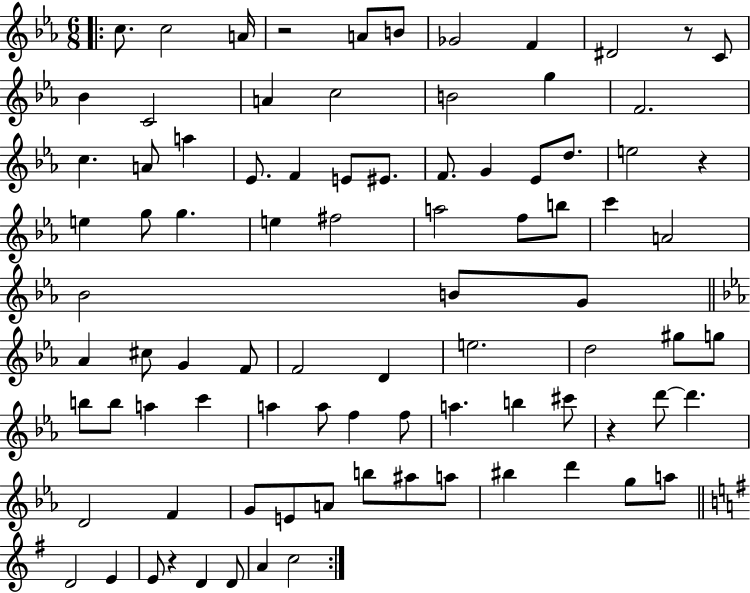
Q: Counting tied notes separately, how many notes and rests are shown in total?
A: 88